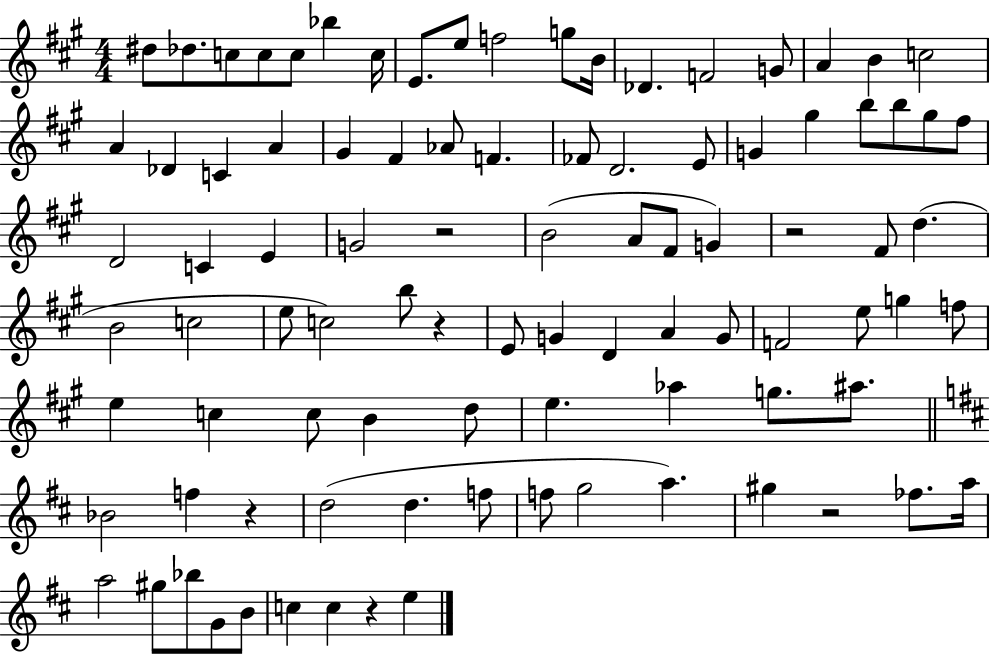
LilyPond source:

{
  \clef treble
  \numericTimeSignature
  \time 4/4
  \key a \major
  dis''8 des''8. c''8 c''8 c''8 bes''4 c''16 | e'8. e''8 f''2 g''8 b'16 | des'4. f'2 g'8 | a'4 b'4 c''2 | \break a'4 des'4 c'4 a'4 | gis'4 fis'4 aes'8 f'4. | fes'8 d'2. e'8 | g'4 gis''4 b''8 b''8 gis''8 fis''8 | \break d'2 c'4 e'4 | g'2 r2 | b'2( a'8 fis'8 g'4) | r2 fis'8 d''4.( | \break b'2 c''2 | e''8 c''2) b''8 r4 | e'8 g'4 d'4 a'4 g'8 | f'2 e''8 g''4 f''8 | \break e''4 c''4 c''8 b'4 d''8 | e''4. aes''4 g''8. ais''8. | \bar "||" \break \key d \major bes'2 f''4 r4 | d''2( d''4. f''8 | f''8 g''2 a''4.) | gis''4 r2 fes''8. a''16 | \break a''2 gis''8 bes''8 g'8 b'8 | c''4 c''4 r4 e''4 | \bar "|."
}